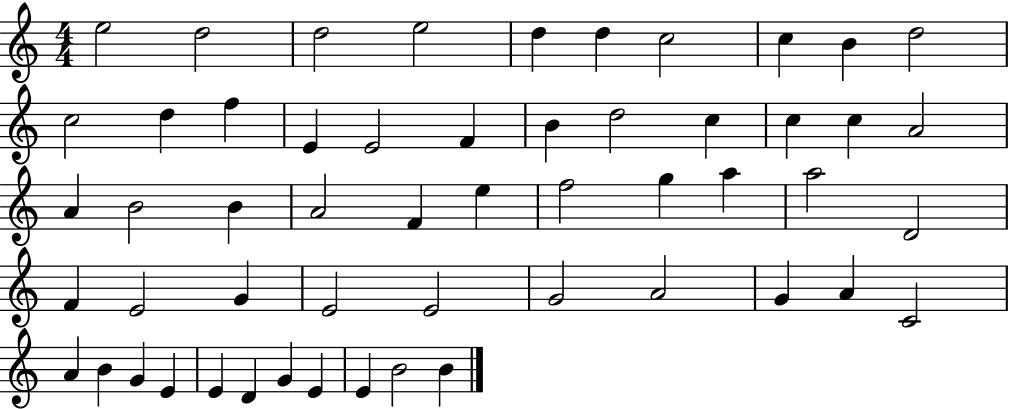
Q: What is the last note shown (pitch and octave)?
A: B4